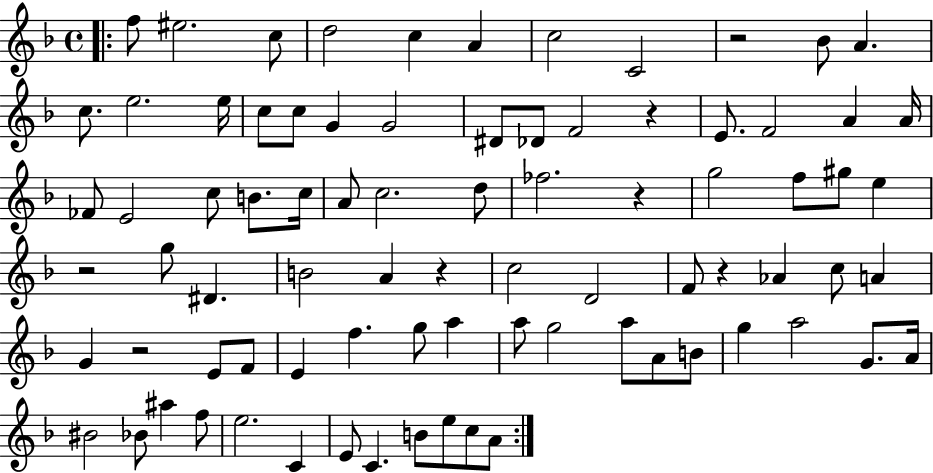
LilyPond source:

{
  \clef treble
  \time 4/4
  \defaultTimeSignature
  \key f \major
  \repeat volta 2 { \bar ".|:" f''8 eis''2. c''8 | d''2 c''4 a'4 | c''2 c'2 | r2 bes'8 a'4. | \break c''8. e''2. e''16 | c''8 c''8 g'4 g'2 | dis'8 des'8 f'2 r4 | e'8. f'2 a'4 a'16 | \break fes'8 e'2 c''8 b'8. c''16 | a'8 c''2. d''8 | fes''2. r4 | g''2 f''8 gis''8 e''4 | \break r2 g''8 dis'4. | b'2 a'4 r4 | c''2 d'2 | f'8 r4 aes'4 c''8 a'4 | \break g'4 r2 e'8 f'8 | e'4 f''4. g''8 a''4 | a''8 g''2 a''8 a'8 b'8 | g''4 a''2 g'8. a'16 | \break bis'2 bes'8 ais''4 f''8 | e''2. c'4 | e'8 c'4. b'8 e''8 c''8 a'8 | }
}